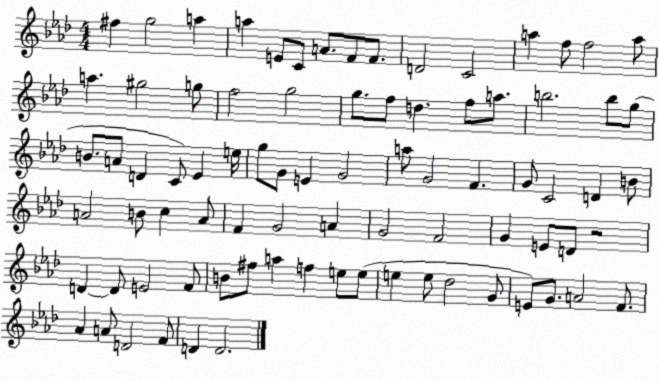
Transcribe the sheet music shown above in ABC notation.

X:1
T:
M:4/4
L:1/8
K:Ab
^f2 g4 =a2 | =a2 =E C =A3/2 F F3/2 | =D4 C4 | =a2 f f4 =a |
=a3 ^g4 =g | f4 g4 | g3/2 f =d3 f =a3/2 | =b6 =b (g |
=B3/2 =A =D2 C) E2 =e/2 | g G =E2 G4 | =a G4 F3 | G C4 =D2 =B |
=A4 =B c2 =A | F2 G4 =A2 | G4 F4 | G2 =E =D z4 |
=D2- =D =E4 F | =B ^f =a2 =f2 =e (=e | =e2 =e d4 G | =E) G3/2 =A4 F3/2 |
A2 =A =D4 F | =D2 =D6 |]